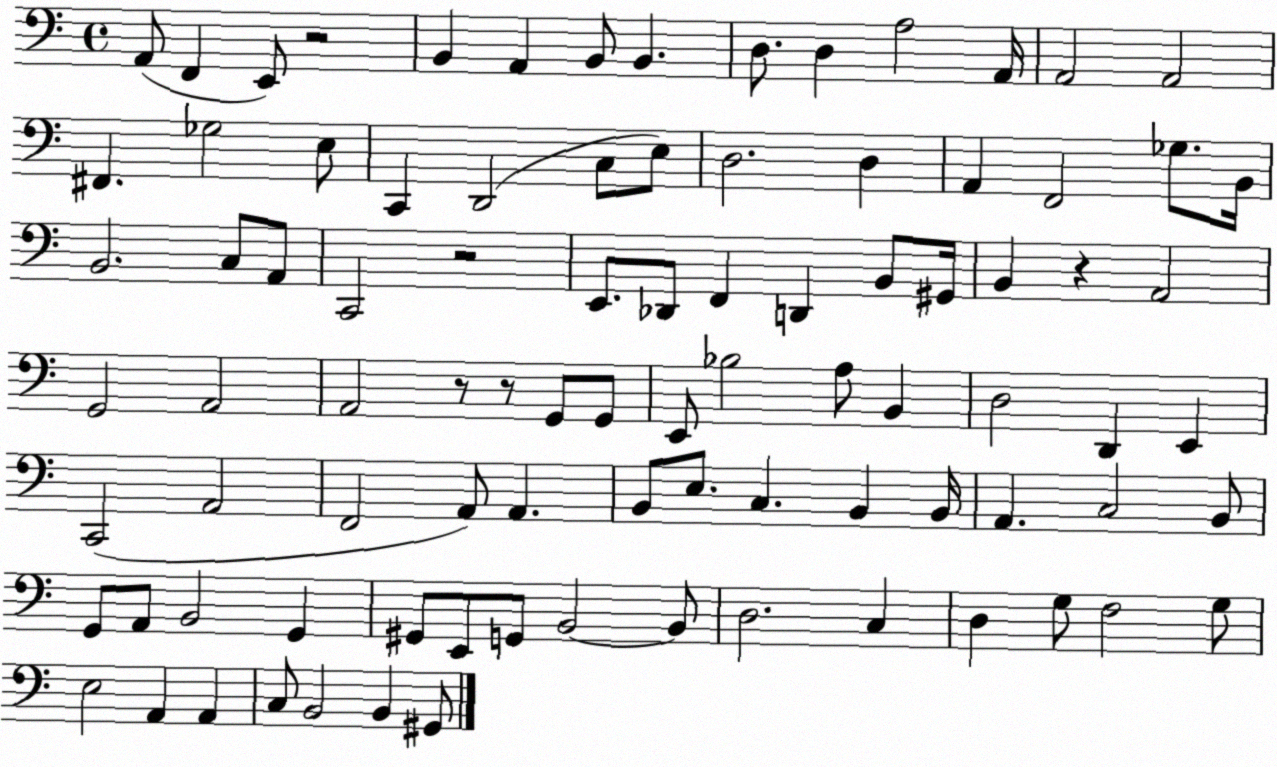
X:1
T:
M:C
L:1/8
K:C clef=bass
(A,, F,,2 E,,) z4 | B,,2 A,,2 B,, B,,3 | D,3/2 D,2 A,4 A,,/2 | A,,4 A,,4 |
^F,,3 _G,4 E, | C,,2 (D,,4 C, E,) | D,6 D,2 | A,,2 F,,4 _G,3/2 B,,/2 |
B,,6 C, A,, | C,,4 z4 | E,,3/2 _D,, F,,2 =D,,2 B,, ^G,,/2 | B,,2 z2 A,,4 |
G,,4 A,,4 | A,,4 z z G,, G,, | E,, _B,4 A, =B,,2 | D,4 D,,2 E,,2 |
(C,,4 A,,4 | F,,4 A,,) A,,3 | B,, E,3/2 C,3 B,,2 B,,/2 | A,,3 C,4 B,, |
G,, A,, B,,4 G,,2 | ^G,, E,, =G,, B,,4- B,, | D,6 C,2 | D,2 G, F,4 G, |
E,4 A,,2 A,,2 | C, B,,4 B,,2 ^G,, |]